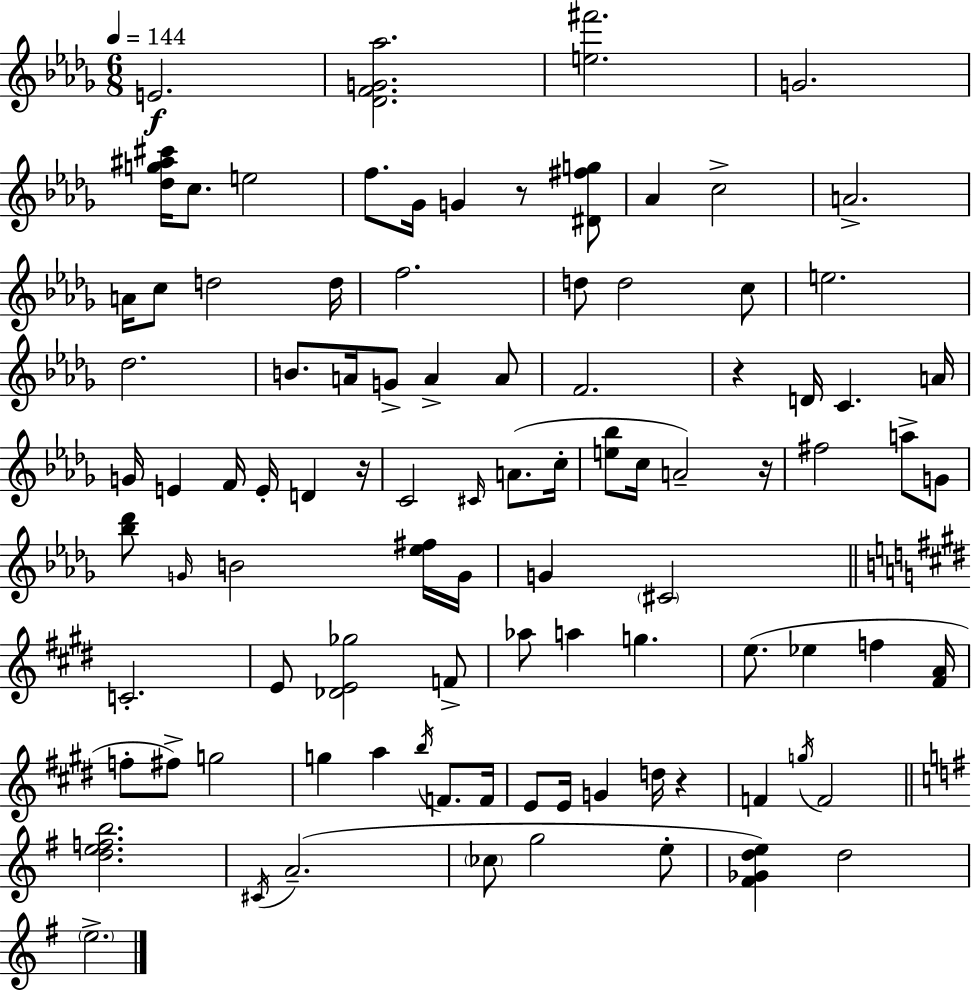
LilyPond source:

{
  \clef treble
  \numericTimeSignature
  \time 6/8
  \key bes \minor
  \tempo 4 = 144
  e'2.\f | <des' f' g' aes''>2. | <e'' fis'''>2. | g'2. | \break <des'' g'' ais'' cis'''>16 c''8. e''2 | f''8. ges'16 g'4 r8 <dis' fis'' g''>8 | aes'4 c''2-> | a'2.-> | \break a'16 c''8 d''2 d''16 | f''2. | d''8 d''2 c''8 | e''2. | \break des''2. | b'8. a'16 g'8-> a'4-> a'8 | f'2. | r4 d'16 c'4. a'16 | \break g'16 e'4 f'16 e'16-. d'4 r16 | c'2 \grace { cis'16 }( a'8. c''16-. | <e'' bes''>8 c''16 a'2--) r16 | fis''2 a''8-> g'8 | \break <bes'' des'''>8 \grace { g'16 } b'2 <ees'' fis''>16 g'16 | g'4 \parenthesize cis'2 | \bar "||" \break \key e \major c'2.-. | e'8 <des' e' ges''>2 f'8-> | aes''8 a''4 g''4. | e''8.( ees''4 f''4 <fis' a'>16 | \break f''8-. fis''8->) g''2 | g''4 a''4 \acciaccatura { b''16 } f'8. f'16 | e'8 e'16 g'4 d''16 r4 | f'4 \acciaccatura { g''16 } f'2 | \break \bar "||" \break \key e \minor <d'' e'' f'' b''>2. | \acciaccatura { cis'16 } a'2.--( | \parenthesize ces''8 g''2 e''8-. | <fis' ges' d'' e''>4) d''2 | \break \parenthesize e''2.-> | \bar "|."
}